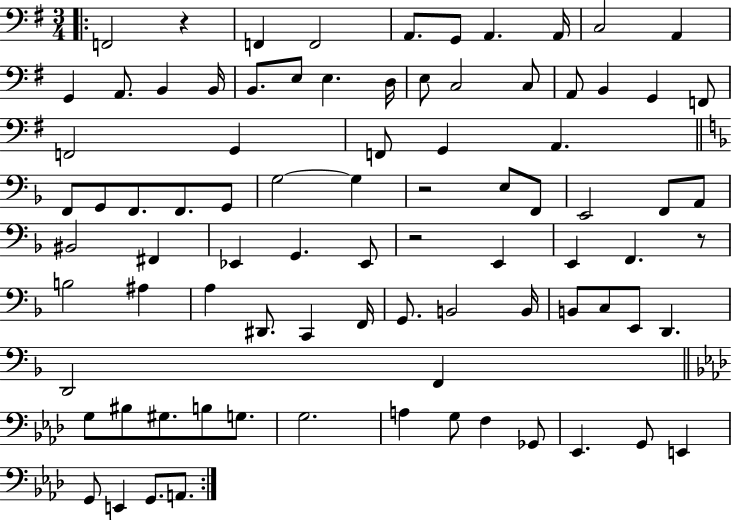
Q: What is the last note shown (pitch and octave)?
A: A2